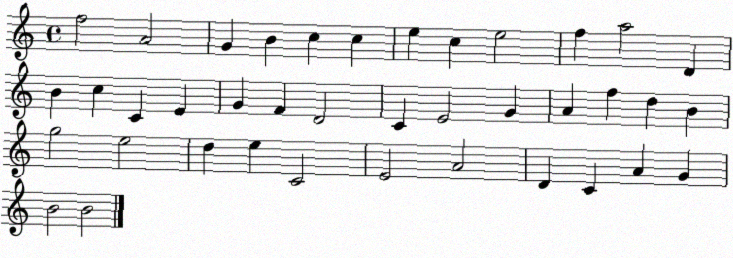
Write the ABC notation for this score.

X:1
T:
M:C
L:1/8
K:C
f4 A4 | G2 B2 c2 c2 | e2 c2 e4 | f2 a4 D2 |
B2 c2 C2 E2 | G2 F2 D4 | C2 E4 G2 | A2 f2 d2 B2 |
g4 e4 | d2 e2 C4 | E4 A4 | D2 C2 A2 G2 |
B4 B4 |]